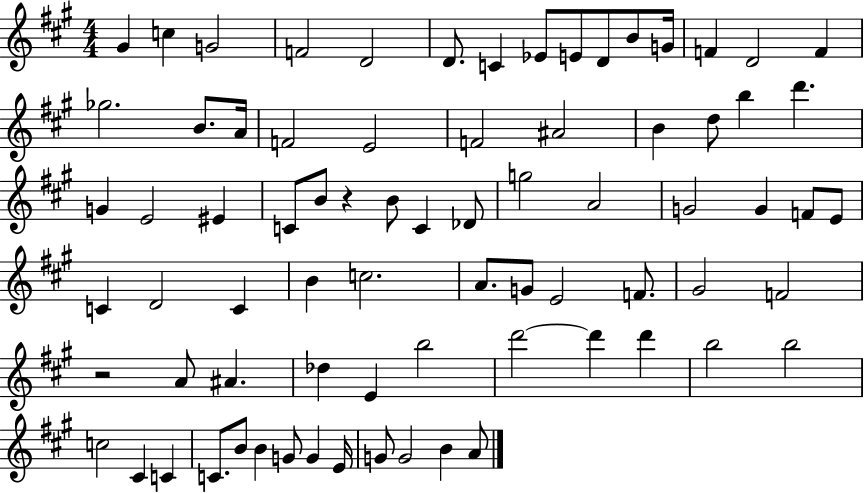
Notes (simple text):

G#4/q C5/q G4/h F4/h D4/h D4/e. C4/q Eb4/e E4/e D4/e B4/e G4/s F4/q D4/h F4/q Gb5/h. B4/e. A4/s F4/h E4/h F4/h A#4/h B4/q D5/e B5/q D6/q. G4/q E4/h E#4/q C4/e B4/e R/q B4/e C4/q Db4/e G5/h A4/h G4/h G4/q F4/e E4/e C4/q D4/h C4/q B4/q C5/h. A4/e. G4/e E4/h F4/e. G#4/h F4/h R/h A4/e A#4/q. Db5/q E4/q B5/h D6/h D6/q D6/q B5/h B5/h C5/h C#4/q C4/q C4/e. B4/e B4/q G4/e G4/q E4/s G4/e G4/h B4/q A4/e